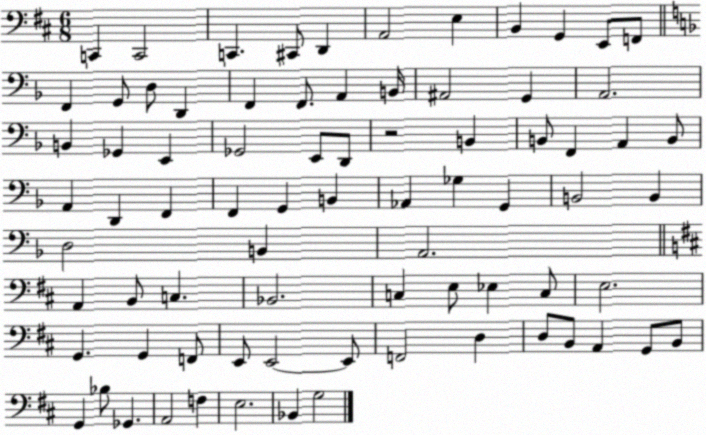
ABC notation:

X:1
T:
M:6/8
L:1/8
K:D clef=bass
=C,,2 =C,,4 | =C,,3 ^C,, D,,2 | A,,4 E,2 | B,,2 G,,2 E,, =F,, ||
K:F clef=bass
F,,2 G,, D, D,,2 | F,,2 F,,3/2 A,,2 =B,,/2 | ^A,,4 G,,2 | A,,6 |
=B,,2 _G,,2 E,,2 | _G,,4 E,, D,, | z4 =B,,2 | =B,, F,,2 A,,2 =B,, |
A,,2 D,,2 F,,2 | F,,2 G,,2 =B,,2 | _A,,2 _G,2 =G,,2 | =B,,4 =B,,2 |
D,4 =B,,2 | A,,6 ||
K:D clef=bass
A,,2 B,, =C,3 | _B,,6 | =C,2 E, _E,2 =C, | E,6 |
G,,3 G,,2 =F,, | E,, E,,4- E,, | =F,,4 D,2 | D, B,, A,,2 G,, B,, |
G,,2 _B, _G,,3 | A,,4 =F,2 | E,6 | _B,,2 G,4 |]